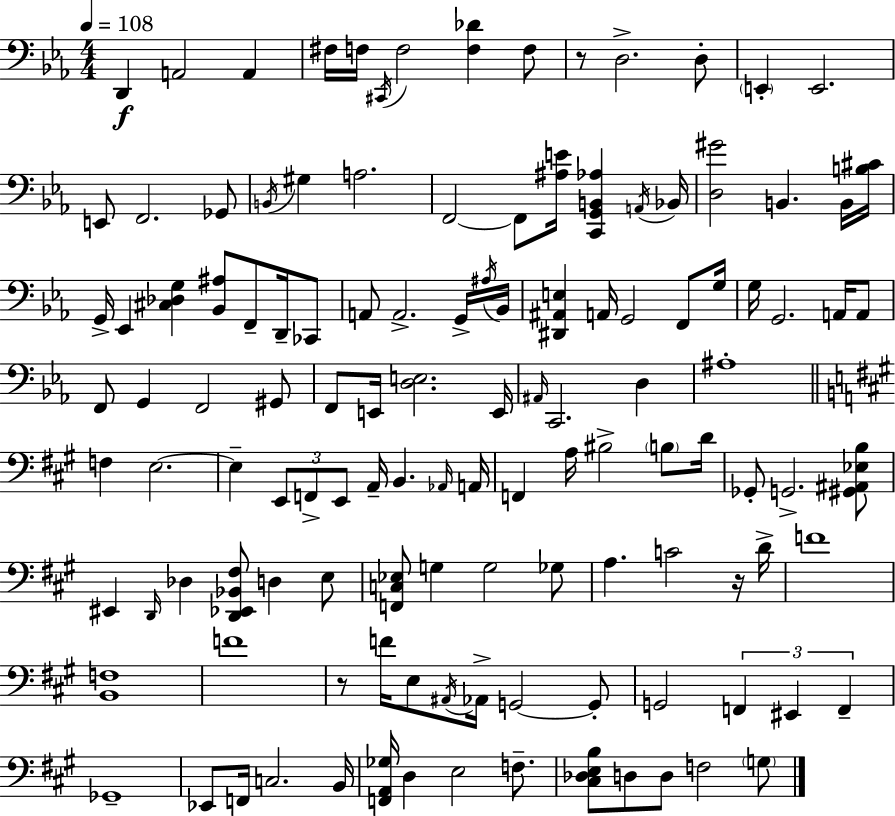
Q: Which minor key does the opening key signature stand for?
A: C minor